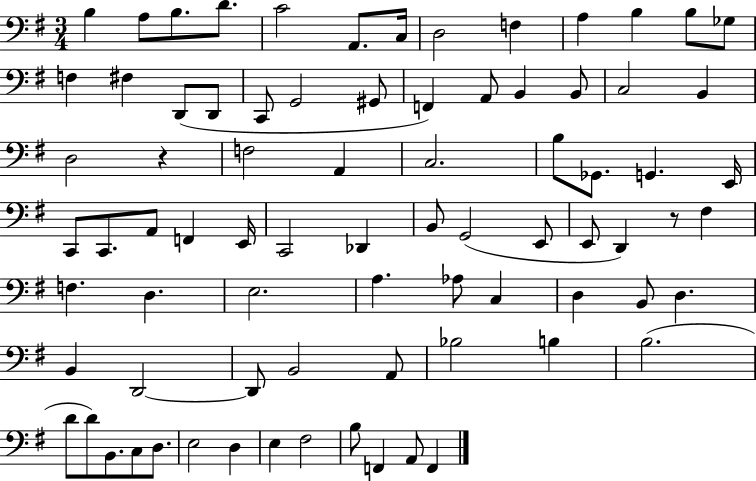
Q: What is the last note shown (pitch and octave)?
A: F2